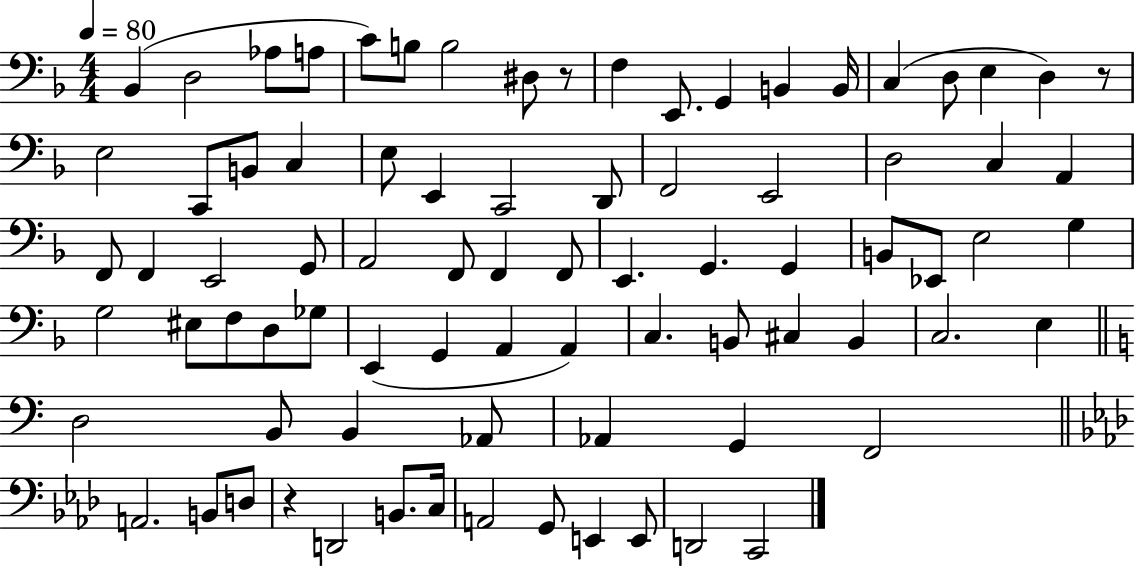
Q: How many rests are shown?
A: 3